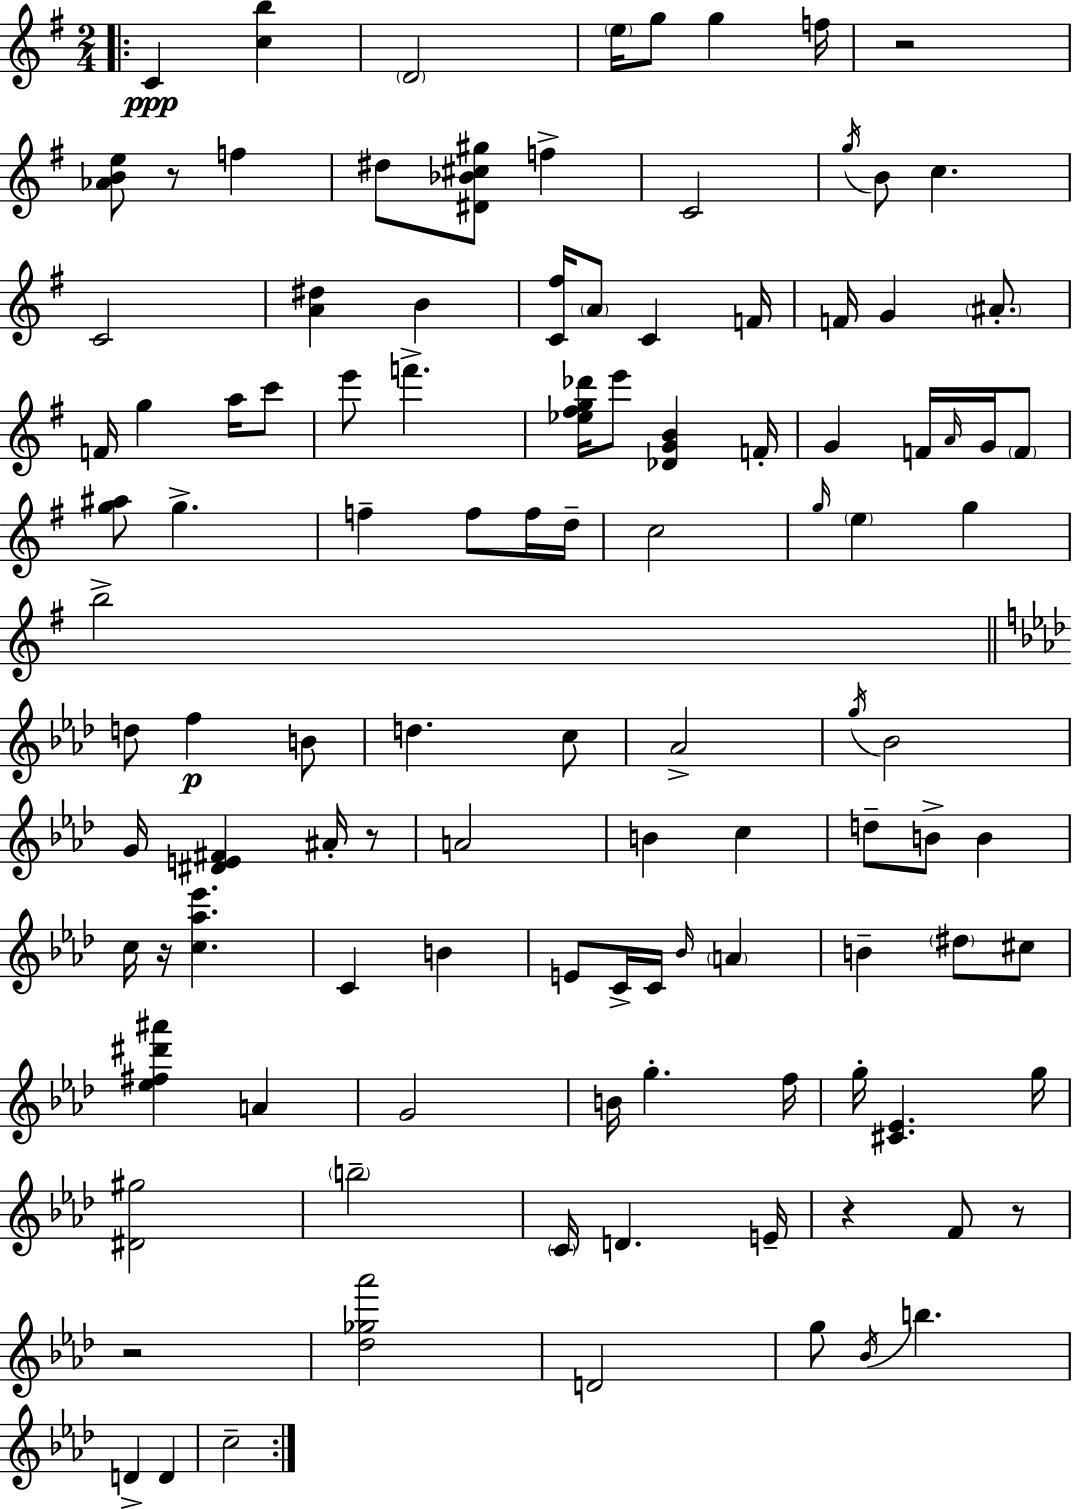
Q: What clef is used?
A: treble